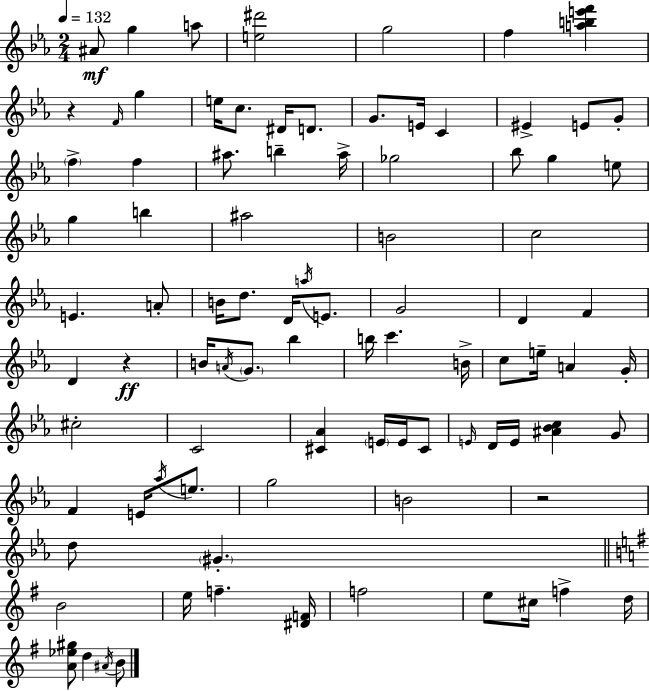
A#4/e G5/q A5/e [E5,D#6]/h G5/h F5/q [A5,B5,E6,F6]/q R/q {F4/s} G5/q E5/s C5/e. D#4/s D4/e. G4/e. E4/s C4/q E#4/q E4/e G4/e F5/q F5/q A#5/e. B5/q A#5/s Gb5/h Bb5/e G5/q E5/e G5/q B5/q A#5/h B4/h C5/h E4/q. A4/e B4/s D5/e. D4/s {A5/s} E4/e. G4/h D4/q F4/q D4/q R/q B4/s {A4/s} G4/e. Bb5/q B5/s C6/q. B4/s C5/e E5/s A4/q G4/s C#5/h C4/h [C#4,Ab4]/q E4/s E4/s C#4/e {E4/s} D4/s E4/s [A#4,Bb4,C5]/q G4/e F4/q E4/s {Ab5/s} E5/e. G5/h B4/h R/h D5/e G#4/q. B4/h E5/s F5/q. [D#4,F4]/s F5/h E5/e C#5/s F5/q D5/s [A4,Eb5,G#5]/e D5/q {A#4/s} B4/e